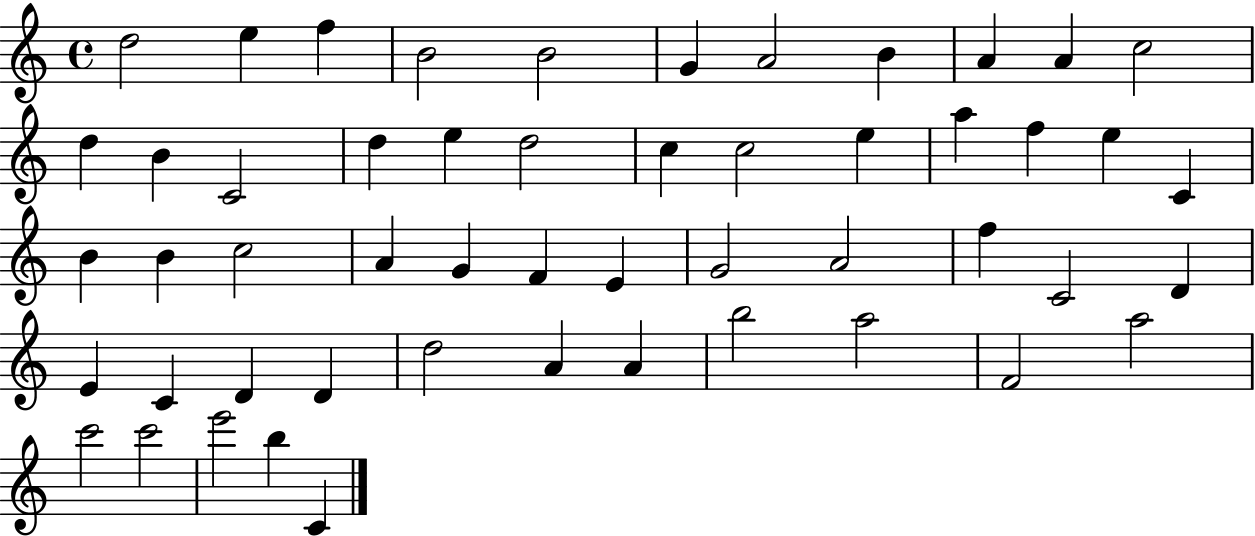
D5/h E5/q F5/q B4/h B4/h G4/q A4/h B4/q A4/q A4/q C5/h D5/q B4/q C4/h D5/q E5/q D5/h C5/q C5/h E5/q A5/q F5/q E5/q C4/q B4/q B4/q C5/h A4/q G4/q F4/q E4/q G4/h A4/h F5/q C4/h D4/q E4/q C4/q D4/q D4/q D5/h A4/q A4/q B5/h A5/h F4/h A5/h C6/h C6/h E6/h B5/q C4/q